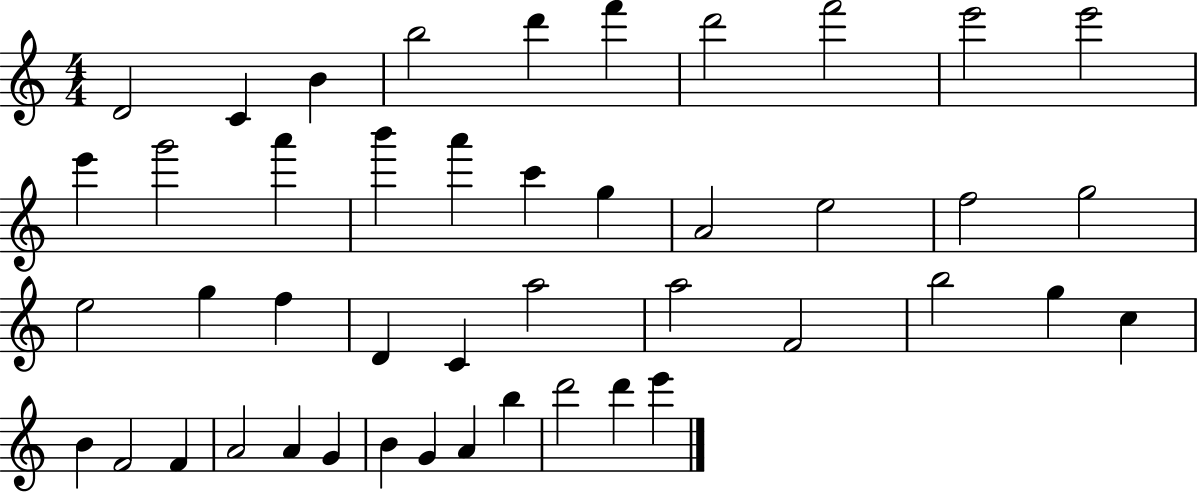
D4/h C4/q B4/q B5/h D6/q F6/q D6/h F6/h E6/h E6/h E6/q G6/h A6/q B6/q A6/q C6/q G5/q A4/h E5/h F5/h G5/h E5/h G5/q F5/q D4/q C4/q A5/h A5/h F4/h B5/h G5/q C5/q B4/q F4/h F4/q A4/h A4/q G4/q B4/q G4/q A4/q B5/q D6/h D6/q E6/q